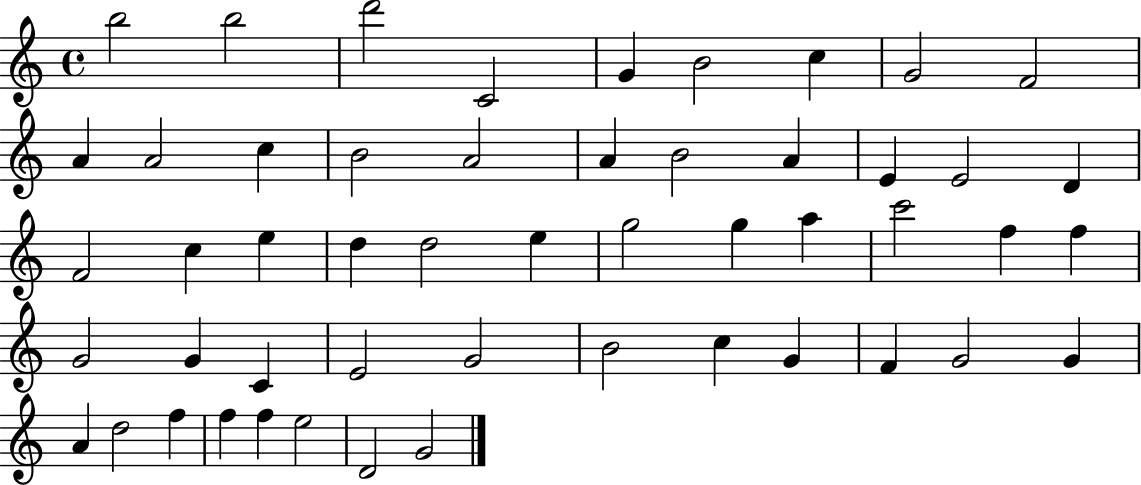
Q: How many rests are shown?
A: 0